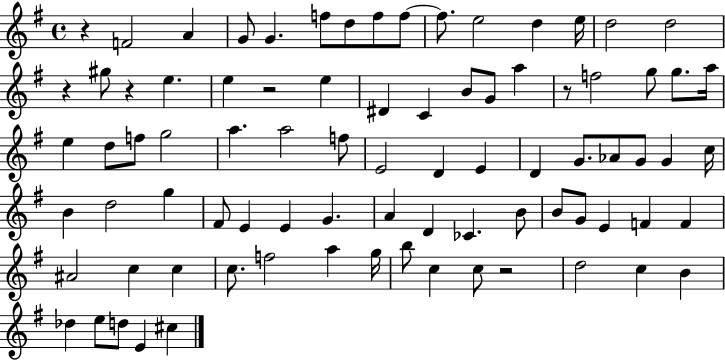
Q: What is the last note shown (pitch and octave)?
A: C#5